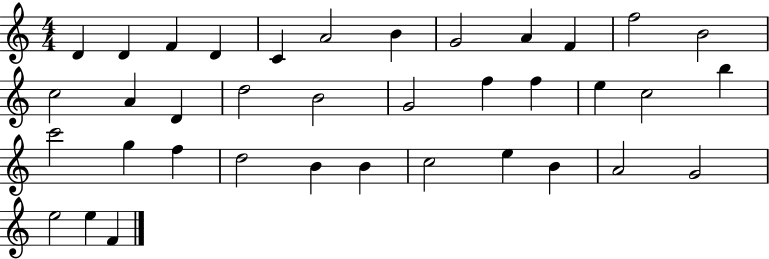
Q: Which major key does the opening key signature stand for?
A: C major